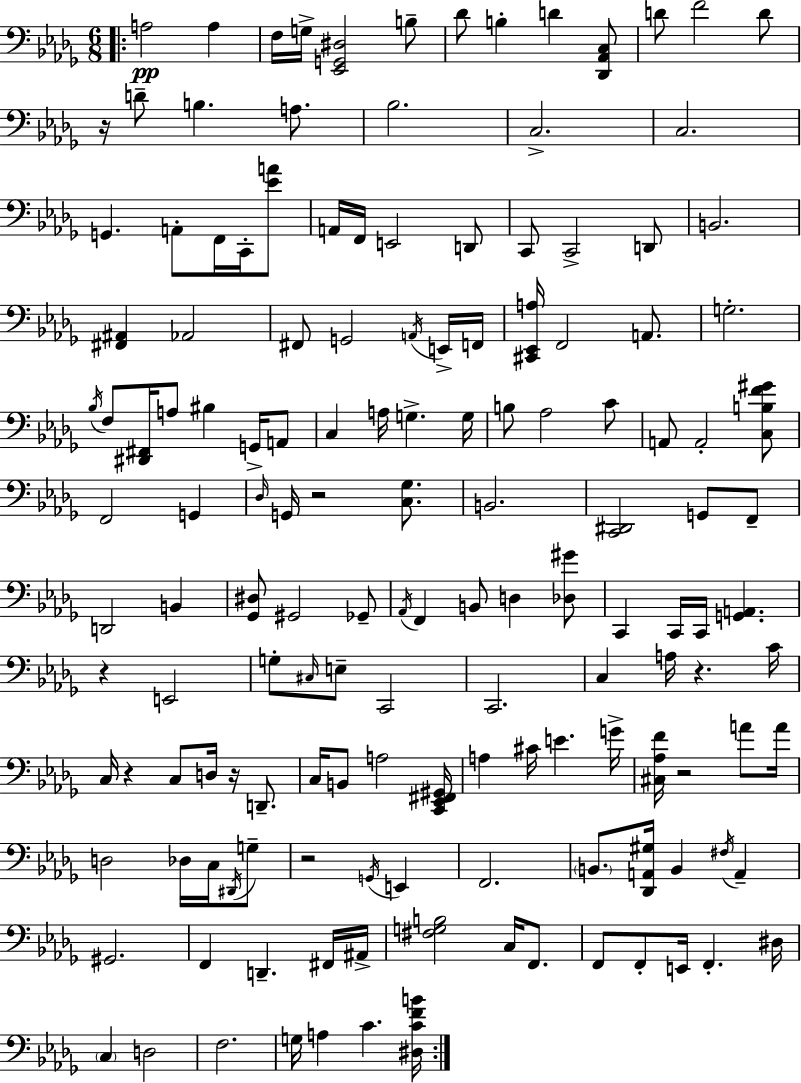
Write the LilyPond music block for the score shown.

{
  \clef bass
  \numericTimeSignature
  \time 6/8
  \key bes \minor
  \repeat volta 2 { \bar ".|:" a2\pp a4 | f16 g16-> <ees, g, dis>2 b8-- | des'8 b4-. d'4 <des, aes, c>8 | d'8 f'2 d'8 | \break r16 d'8-- b4. a8. | bes2. | c2.-> | c2. | \break g,4. a,8-. f,16 c,16-. <ees' a'>8 | a,16 f,16 e,2 d,8 | c,8 c,2-> d,8 | b,2. | \break <fis, ais,>4 aes,2 | fis,8 g,2 \acciaccatura { a,16 } e,16-> f,16 | <cis, ees, a>16 f,2 a,8. | g2.-. | \break \acciaccatura { bes16 } f8 <dis, fis,>16 a8 bis4 g,16-> a,8 | c4 a16 g4.-> g16 | b8 aes2 c'8 | a,8 a,2-. <c b f' gis'>8 | \break f,2 g,4 | \grace { des16 } g,16 r2 <c ges>8. | b,2. | <c, dis,>2 g,8 f,8-- | \break d,2 b,4 | <ges, dis>8 gis,2 ges,8-- | \acciaccatura { aes,16 } f,4 b,8 d4 <des gis'>8 | c,4 c,16 c,16 <g, a,>4. | \break r4 e,2 | g8-. \grace { cis16 } e8-- c,2 | c,2. | c4 a16 r4. c'16 | \break c16 r4 c8 d16 r16 d,8.-- | c16 b,8 a2 <c, ees, fis, gis,>16 | a4 cis'16 e'4. g'16-> | <cis aes f'>16 r2 a'8 a'16 | \break d2 des16 c16 \acciaccatura { dis,16 } g8-- | r2 \acciaccatura { g,16 } e,4 | f,2. | \parenthesize b,8. <des, a, gis>16 b,4 \acciaccatura { fis16 } a,4-- | \break gis,2. | f,4 d,4.-- fis,16 ais,16-> | <fis g b>2 c16 f,8. | f,8 f,8-. e,16 f,4.-. dis16 | \break \parenthesize c4 d2 | f2. | g16 a4 c'4. <dis c' f' b'>16 | }
}